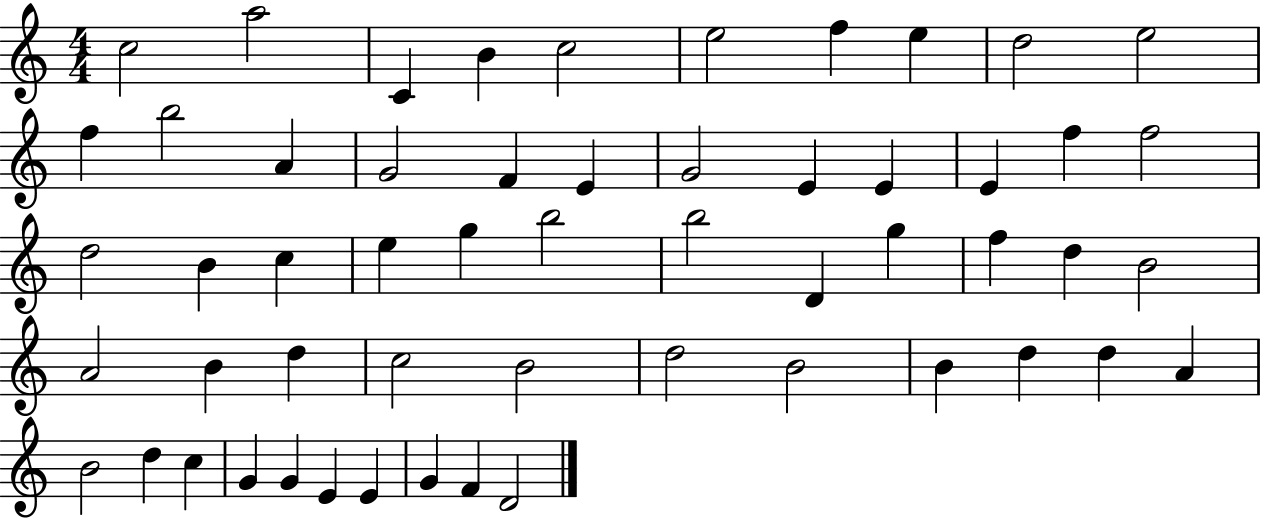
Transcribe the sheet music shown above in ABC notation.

X:1
T:
M:4/4
L:1/8
K:C
c4 a4 | C2 B2 c4 | e4 f2 e2 | d4 e4 |
f2 b4 A2 | G4 F2 E2 | G4 E2 E2 | E2 f2 f4 |
d4 B2 c2 | e2 g2 b4 | b4 D2 g2 | f2 d2 B4 |
A4 B2 d2 | c4 B4 | d4 B4 | B2 d2 d2 A2 |
B4 d2 c2 | G2 G2 E2 E2 | G2 F2 D4 |]